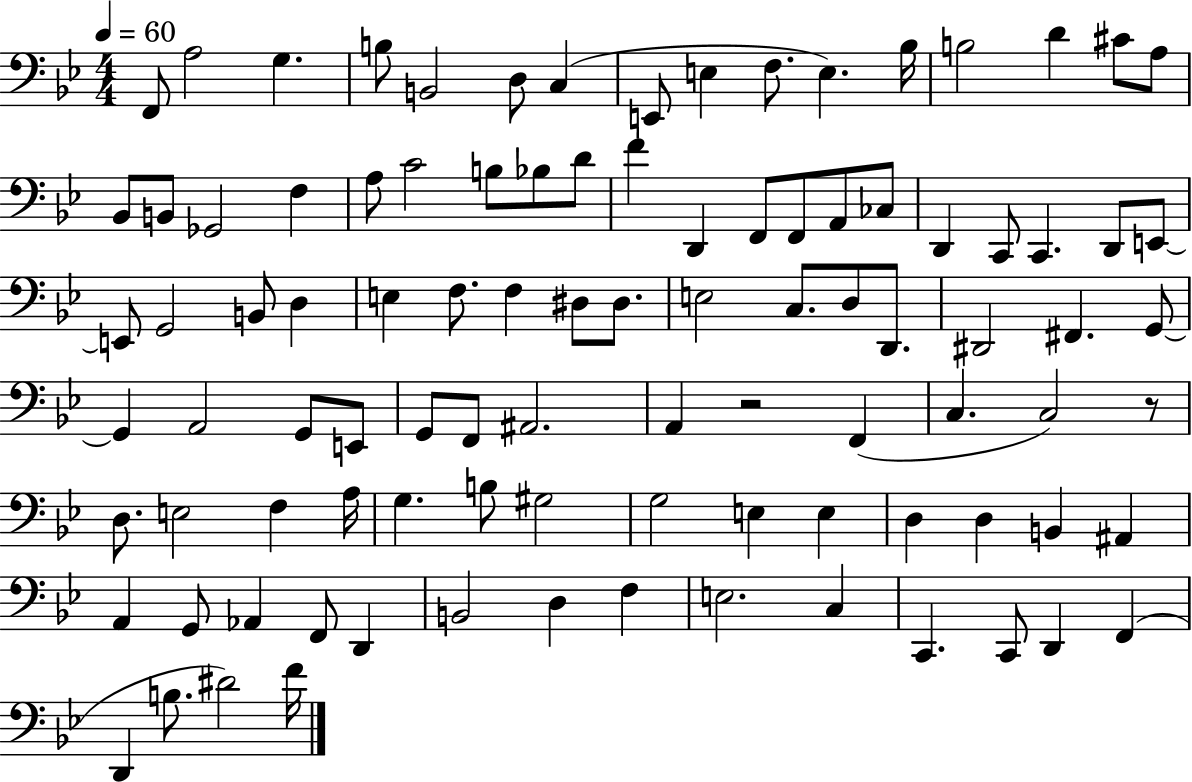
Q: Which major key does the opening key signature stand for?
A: Bb major